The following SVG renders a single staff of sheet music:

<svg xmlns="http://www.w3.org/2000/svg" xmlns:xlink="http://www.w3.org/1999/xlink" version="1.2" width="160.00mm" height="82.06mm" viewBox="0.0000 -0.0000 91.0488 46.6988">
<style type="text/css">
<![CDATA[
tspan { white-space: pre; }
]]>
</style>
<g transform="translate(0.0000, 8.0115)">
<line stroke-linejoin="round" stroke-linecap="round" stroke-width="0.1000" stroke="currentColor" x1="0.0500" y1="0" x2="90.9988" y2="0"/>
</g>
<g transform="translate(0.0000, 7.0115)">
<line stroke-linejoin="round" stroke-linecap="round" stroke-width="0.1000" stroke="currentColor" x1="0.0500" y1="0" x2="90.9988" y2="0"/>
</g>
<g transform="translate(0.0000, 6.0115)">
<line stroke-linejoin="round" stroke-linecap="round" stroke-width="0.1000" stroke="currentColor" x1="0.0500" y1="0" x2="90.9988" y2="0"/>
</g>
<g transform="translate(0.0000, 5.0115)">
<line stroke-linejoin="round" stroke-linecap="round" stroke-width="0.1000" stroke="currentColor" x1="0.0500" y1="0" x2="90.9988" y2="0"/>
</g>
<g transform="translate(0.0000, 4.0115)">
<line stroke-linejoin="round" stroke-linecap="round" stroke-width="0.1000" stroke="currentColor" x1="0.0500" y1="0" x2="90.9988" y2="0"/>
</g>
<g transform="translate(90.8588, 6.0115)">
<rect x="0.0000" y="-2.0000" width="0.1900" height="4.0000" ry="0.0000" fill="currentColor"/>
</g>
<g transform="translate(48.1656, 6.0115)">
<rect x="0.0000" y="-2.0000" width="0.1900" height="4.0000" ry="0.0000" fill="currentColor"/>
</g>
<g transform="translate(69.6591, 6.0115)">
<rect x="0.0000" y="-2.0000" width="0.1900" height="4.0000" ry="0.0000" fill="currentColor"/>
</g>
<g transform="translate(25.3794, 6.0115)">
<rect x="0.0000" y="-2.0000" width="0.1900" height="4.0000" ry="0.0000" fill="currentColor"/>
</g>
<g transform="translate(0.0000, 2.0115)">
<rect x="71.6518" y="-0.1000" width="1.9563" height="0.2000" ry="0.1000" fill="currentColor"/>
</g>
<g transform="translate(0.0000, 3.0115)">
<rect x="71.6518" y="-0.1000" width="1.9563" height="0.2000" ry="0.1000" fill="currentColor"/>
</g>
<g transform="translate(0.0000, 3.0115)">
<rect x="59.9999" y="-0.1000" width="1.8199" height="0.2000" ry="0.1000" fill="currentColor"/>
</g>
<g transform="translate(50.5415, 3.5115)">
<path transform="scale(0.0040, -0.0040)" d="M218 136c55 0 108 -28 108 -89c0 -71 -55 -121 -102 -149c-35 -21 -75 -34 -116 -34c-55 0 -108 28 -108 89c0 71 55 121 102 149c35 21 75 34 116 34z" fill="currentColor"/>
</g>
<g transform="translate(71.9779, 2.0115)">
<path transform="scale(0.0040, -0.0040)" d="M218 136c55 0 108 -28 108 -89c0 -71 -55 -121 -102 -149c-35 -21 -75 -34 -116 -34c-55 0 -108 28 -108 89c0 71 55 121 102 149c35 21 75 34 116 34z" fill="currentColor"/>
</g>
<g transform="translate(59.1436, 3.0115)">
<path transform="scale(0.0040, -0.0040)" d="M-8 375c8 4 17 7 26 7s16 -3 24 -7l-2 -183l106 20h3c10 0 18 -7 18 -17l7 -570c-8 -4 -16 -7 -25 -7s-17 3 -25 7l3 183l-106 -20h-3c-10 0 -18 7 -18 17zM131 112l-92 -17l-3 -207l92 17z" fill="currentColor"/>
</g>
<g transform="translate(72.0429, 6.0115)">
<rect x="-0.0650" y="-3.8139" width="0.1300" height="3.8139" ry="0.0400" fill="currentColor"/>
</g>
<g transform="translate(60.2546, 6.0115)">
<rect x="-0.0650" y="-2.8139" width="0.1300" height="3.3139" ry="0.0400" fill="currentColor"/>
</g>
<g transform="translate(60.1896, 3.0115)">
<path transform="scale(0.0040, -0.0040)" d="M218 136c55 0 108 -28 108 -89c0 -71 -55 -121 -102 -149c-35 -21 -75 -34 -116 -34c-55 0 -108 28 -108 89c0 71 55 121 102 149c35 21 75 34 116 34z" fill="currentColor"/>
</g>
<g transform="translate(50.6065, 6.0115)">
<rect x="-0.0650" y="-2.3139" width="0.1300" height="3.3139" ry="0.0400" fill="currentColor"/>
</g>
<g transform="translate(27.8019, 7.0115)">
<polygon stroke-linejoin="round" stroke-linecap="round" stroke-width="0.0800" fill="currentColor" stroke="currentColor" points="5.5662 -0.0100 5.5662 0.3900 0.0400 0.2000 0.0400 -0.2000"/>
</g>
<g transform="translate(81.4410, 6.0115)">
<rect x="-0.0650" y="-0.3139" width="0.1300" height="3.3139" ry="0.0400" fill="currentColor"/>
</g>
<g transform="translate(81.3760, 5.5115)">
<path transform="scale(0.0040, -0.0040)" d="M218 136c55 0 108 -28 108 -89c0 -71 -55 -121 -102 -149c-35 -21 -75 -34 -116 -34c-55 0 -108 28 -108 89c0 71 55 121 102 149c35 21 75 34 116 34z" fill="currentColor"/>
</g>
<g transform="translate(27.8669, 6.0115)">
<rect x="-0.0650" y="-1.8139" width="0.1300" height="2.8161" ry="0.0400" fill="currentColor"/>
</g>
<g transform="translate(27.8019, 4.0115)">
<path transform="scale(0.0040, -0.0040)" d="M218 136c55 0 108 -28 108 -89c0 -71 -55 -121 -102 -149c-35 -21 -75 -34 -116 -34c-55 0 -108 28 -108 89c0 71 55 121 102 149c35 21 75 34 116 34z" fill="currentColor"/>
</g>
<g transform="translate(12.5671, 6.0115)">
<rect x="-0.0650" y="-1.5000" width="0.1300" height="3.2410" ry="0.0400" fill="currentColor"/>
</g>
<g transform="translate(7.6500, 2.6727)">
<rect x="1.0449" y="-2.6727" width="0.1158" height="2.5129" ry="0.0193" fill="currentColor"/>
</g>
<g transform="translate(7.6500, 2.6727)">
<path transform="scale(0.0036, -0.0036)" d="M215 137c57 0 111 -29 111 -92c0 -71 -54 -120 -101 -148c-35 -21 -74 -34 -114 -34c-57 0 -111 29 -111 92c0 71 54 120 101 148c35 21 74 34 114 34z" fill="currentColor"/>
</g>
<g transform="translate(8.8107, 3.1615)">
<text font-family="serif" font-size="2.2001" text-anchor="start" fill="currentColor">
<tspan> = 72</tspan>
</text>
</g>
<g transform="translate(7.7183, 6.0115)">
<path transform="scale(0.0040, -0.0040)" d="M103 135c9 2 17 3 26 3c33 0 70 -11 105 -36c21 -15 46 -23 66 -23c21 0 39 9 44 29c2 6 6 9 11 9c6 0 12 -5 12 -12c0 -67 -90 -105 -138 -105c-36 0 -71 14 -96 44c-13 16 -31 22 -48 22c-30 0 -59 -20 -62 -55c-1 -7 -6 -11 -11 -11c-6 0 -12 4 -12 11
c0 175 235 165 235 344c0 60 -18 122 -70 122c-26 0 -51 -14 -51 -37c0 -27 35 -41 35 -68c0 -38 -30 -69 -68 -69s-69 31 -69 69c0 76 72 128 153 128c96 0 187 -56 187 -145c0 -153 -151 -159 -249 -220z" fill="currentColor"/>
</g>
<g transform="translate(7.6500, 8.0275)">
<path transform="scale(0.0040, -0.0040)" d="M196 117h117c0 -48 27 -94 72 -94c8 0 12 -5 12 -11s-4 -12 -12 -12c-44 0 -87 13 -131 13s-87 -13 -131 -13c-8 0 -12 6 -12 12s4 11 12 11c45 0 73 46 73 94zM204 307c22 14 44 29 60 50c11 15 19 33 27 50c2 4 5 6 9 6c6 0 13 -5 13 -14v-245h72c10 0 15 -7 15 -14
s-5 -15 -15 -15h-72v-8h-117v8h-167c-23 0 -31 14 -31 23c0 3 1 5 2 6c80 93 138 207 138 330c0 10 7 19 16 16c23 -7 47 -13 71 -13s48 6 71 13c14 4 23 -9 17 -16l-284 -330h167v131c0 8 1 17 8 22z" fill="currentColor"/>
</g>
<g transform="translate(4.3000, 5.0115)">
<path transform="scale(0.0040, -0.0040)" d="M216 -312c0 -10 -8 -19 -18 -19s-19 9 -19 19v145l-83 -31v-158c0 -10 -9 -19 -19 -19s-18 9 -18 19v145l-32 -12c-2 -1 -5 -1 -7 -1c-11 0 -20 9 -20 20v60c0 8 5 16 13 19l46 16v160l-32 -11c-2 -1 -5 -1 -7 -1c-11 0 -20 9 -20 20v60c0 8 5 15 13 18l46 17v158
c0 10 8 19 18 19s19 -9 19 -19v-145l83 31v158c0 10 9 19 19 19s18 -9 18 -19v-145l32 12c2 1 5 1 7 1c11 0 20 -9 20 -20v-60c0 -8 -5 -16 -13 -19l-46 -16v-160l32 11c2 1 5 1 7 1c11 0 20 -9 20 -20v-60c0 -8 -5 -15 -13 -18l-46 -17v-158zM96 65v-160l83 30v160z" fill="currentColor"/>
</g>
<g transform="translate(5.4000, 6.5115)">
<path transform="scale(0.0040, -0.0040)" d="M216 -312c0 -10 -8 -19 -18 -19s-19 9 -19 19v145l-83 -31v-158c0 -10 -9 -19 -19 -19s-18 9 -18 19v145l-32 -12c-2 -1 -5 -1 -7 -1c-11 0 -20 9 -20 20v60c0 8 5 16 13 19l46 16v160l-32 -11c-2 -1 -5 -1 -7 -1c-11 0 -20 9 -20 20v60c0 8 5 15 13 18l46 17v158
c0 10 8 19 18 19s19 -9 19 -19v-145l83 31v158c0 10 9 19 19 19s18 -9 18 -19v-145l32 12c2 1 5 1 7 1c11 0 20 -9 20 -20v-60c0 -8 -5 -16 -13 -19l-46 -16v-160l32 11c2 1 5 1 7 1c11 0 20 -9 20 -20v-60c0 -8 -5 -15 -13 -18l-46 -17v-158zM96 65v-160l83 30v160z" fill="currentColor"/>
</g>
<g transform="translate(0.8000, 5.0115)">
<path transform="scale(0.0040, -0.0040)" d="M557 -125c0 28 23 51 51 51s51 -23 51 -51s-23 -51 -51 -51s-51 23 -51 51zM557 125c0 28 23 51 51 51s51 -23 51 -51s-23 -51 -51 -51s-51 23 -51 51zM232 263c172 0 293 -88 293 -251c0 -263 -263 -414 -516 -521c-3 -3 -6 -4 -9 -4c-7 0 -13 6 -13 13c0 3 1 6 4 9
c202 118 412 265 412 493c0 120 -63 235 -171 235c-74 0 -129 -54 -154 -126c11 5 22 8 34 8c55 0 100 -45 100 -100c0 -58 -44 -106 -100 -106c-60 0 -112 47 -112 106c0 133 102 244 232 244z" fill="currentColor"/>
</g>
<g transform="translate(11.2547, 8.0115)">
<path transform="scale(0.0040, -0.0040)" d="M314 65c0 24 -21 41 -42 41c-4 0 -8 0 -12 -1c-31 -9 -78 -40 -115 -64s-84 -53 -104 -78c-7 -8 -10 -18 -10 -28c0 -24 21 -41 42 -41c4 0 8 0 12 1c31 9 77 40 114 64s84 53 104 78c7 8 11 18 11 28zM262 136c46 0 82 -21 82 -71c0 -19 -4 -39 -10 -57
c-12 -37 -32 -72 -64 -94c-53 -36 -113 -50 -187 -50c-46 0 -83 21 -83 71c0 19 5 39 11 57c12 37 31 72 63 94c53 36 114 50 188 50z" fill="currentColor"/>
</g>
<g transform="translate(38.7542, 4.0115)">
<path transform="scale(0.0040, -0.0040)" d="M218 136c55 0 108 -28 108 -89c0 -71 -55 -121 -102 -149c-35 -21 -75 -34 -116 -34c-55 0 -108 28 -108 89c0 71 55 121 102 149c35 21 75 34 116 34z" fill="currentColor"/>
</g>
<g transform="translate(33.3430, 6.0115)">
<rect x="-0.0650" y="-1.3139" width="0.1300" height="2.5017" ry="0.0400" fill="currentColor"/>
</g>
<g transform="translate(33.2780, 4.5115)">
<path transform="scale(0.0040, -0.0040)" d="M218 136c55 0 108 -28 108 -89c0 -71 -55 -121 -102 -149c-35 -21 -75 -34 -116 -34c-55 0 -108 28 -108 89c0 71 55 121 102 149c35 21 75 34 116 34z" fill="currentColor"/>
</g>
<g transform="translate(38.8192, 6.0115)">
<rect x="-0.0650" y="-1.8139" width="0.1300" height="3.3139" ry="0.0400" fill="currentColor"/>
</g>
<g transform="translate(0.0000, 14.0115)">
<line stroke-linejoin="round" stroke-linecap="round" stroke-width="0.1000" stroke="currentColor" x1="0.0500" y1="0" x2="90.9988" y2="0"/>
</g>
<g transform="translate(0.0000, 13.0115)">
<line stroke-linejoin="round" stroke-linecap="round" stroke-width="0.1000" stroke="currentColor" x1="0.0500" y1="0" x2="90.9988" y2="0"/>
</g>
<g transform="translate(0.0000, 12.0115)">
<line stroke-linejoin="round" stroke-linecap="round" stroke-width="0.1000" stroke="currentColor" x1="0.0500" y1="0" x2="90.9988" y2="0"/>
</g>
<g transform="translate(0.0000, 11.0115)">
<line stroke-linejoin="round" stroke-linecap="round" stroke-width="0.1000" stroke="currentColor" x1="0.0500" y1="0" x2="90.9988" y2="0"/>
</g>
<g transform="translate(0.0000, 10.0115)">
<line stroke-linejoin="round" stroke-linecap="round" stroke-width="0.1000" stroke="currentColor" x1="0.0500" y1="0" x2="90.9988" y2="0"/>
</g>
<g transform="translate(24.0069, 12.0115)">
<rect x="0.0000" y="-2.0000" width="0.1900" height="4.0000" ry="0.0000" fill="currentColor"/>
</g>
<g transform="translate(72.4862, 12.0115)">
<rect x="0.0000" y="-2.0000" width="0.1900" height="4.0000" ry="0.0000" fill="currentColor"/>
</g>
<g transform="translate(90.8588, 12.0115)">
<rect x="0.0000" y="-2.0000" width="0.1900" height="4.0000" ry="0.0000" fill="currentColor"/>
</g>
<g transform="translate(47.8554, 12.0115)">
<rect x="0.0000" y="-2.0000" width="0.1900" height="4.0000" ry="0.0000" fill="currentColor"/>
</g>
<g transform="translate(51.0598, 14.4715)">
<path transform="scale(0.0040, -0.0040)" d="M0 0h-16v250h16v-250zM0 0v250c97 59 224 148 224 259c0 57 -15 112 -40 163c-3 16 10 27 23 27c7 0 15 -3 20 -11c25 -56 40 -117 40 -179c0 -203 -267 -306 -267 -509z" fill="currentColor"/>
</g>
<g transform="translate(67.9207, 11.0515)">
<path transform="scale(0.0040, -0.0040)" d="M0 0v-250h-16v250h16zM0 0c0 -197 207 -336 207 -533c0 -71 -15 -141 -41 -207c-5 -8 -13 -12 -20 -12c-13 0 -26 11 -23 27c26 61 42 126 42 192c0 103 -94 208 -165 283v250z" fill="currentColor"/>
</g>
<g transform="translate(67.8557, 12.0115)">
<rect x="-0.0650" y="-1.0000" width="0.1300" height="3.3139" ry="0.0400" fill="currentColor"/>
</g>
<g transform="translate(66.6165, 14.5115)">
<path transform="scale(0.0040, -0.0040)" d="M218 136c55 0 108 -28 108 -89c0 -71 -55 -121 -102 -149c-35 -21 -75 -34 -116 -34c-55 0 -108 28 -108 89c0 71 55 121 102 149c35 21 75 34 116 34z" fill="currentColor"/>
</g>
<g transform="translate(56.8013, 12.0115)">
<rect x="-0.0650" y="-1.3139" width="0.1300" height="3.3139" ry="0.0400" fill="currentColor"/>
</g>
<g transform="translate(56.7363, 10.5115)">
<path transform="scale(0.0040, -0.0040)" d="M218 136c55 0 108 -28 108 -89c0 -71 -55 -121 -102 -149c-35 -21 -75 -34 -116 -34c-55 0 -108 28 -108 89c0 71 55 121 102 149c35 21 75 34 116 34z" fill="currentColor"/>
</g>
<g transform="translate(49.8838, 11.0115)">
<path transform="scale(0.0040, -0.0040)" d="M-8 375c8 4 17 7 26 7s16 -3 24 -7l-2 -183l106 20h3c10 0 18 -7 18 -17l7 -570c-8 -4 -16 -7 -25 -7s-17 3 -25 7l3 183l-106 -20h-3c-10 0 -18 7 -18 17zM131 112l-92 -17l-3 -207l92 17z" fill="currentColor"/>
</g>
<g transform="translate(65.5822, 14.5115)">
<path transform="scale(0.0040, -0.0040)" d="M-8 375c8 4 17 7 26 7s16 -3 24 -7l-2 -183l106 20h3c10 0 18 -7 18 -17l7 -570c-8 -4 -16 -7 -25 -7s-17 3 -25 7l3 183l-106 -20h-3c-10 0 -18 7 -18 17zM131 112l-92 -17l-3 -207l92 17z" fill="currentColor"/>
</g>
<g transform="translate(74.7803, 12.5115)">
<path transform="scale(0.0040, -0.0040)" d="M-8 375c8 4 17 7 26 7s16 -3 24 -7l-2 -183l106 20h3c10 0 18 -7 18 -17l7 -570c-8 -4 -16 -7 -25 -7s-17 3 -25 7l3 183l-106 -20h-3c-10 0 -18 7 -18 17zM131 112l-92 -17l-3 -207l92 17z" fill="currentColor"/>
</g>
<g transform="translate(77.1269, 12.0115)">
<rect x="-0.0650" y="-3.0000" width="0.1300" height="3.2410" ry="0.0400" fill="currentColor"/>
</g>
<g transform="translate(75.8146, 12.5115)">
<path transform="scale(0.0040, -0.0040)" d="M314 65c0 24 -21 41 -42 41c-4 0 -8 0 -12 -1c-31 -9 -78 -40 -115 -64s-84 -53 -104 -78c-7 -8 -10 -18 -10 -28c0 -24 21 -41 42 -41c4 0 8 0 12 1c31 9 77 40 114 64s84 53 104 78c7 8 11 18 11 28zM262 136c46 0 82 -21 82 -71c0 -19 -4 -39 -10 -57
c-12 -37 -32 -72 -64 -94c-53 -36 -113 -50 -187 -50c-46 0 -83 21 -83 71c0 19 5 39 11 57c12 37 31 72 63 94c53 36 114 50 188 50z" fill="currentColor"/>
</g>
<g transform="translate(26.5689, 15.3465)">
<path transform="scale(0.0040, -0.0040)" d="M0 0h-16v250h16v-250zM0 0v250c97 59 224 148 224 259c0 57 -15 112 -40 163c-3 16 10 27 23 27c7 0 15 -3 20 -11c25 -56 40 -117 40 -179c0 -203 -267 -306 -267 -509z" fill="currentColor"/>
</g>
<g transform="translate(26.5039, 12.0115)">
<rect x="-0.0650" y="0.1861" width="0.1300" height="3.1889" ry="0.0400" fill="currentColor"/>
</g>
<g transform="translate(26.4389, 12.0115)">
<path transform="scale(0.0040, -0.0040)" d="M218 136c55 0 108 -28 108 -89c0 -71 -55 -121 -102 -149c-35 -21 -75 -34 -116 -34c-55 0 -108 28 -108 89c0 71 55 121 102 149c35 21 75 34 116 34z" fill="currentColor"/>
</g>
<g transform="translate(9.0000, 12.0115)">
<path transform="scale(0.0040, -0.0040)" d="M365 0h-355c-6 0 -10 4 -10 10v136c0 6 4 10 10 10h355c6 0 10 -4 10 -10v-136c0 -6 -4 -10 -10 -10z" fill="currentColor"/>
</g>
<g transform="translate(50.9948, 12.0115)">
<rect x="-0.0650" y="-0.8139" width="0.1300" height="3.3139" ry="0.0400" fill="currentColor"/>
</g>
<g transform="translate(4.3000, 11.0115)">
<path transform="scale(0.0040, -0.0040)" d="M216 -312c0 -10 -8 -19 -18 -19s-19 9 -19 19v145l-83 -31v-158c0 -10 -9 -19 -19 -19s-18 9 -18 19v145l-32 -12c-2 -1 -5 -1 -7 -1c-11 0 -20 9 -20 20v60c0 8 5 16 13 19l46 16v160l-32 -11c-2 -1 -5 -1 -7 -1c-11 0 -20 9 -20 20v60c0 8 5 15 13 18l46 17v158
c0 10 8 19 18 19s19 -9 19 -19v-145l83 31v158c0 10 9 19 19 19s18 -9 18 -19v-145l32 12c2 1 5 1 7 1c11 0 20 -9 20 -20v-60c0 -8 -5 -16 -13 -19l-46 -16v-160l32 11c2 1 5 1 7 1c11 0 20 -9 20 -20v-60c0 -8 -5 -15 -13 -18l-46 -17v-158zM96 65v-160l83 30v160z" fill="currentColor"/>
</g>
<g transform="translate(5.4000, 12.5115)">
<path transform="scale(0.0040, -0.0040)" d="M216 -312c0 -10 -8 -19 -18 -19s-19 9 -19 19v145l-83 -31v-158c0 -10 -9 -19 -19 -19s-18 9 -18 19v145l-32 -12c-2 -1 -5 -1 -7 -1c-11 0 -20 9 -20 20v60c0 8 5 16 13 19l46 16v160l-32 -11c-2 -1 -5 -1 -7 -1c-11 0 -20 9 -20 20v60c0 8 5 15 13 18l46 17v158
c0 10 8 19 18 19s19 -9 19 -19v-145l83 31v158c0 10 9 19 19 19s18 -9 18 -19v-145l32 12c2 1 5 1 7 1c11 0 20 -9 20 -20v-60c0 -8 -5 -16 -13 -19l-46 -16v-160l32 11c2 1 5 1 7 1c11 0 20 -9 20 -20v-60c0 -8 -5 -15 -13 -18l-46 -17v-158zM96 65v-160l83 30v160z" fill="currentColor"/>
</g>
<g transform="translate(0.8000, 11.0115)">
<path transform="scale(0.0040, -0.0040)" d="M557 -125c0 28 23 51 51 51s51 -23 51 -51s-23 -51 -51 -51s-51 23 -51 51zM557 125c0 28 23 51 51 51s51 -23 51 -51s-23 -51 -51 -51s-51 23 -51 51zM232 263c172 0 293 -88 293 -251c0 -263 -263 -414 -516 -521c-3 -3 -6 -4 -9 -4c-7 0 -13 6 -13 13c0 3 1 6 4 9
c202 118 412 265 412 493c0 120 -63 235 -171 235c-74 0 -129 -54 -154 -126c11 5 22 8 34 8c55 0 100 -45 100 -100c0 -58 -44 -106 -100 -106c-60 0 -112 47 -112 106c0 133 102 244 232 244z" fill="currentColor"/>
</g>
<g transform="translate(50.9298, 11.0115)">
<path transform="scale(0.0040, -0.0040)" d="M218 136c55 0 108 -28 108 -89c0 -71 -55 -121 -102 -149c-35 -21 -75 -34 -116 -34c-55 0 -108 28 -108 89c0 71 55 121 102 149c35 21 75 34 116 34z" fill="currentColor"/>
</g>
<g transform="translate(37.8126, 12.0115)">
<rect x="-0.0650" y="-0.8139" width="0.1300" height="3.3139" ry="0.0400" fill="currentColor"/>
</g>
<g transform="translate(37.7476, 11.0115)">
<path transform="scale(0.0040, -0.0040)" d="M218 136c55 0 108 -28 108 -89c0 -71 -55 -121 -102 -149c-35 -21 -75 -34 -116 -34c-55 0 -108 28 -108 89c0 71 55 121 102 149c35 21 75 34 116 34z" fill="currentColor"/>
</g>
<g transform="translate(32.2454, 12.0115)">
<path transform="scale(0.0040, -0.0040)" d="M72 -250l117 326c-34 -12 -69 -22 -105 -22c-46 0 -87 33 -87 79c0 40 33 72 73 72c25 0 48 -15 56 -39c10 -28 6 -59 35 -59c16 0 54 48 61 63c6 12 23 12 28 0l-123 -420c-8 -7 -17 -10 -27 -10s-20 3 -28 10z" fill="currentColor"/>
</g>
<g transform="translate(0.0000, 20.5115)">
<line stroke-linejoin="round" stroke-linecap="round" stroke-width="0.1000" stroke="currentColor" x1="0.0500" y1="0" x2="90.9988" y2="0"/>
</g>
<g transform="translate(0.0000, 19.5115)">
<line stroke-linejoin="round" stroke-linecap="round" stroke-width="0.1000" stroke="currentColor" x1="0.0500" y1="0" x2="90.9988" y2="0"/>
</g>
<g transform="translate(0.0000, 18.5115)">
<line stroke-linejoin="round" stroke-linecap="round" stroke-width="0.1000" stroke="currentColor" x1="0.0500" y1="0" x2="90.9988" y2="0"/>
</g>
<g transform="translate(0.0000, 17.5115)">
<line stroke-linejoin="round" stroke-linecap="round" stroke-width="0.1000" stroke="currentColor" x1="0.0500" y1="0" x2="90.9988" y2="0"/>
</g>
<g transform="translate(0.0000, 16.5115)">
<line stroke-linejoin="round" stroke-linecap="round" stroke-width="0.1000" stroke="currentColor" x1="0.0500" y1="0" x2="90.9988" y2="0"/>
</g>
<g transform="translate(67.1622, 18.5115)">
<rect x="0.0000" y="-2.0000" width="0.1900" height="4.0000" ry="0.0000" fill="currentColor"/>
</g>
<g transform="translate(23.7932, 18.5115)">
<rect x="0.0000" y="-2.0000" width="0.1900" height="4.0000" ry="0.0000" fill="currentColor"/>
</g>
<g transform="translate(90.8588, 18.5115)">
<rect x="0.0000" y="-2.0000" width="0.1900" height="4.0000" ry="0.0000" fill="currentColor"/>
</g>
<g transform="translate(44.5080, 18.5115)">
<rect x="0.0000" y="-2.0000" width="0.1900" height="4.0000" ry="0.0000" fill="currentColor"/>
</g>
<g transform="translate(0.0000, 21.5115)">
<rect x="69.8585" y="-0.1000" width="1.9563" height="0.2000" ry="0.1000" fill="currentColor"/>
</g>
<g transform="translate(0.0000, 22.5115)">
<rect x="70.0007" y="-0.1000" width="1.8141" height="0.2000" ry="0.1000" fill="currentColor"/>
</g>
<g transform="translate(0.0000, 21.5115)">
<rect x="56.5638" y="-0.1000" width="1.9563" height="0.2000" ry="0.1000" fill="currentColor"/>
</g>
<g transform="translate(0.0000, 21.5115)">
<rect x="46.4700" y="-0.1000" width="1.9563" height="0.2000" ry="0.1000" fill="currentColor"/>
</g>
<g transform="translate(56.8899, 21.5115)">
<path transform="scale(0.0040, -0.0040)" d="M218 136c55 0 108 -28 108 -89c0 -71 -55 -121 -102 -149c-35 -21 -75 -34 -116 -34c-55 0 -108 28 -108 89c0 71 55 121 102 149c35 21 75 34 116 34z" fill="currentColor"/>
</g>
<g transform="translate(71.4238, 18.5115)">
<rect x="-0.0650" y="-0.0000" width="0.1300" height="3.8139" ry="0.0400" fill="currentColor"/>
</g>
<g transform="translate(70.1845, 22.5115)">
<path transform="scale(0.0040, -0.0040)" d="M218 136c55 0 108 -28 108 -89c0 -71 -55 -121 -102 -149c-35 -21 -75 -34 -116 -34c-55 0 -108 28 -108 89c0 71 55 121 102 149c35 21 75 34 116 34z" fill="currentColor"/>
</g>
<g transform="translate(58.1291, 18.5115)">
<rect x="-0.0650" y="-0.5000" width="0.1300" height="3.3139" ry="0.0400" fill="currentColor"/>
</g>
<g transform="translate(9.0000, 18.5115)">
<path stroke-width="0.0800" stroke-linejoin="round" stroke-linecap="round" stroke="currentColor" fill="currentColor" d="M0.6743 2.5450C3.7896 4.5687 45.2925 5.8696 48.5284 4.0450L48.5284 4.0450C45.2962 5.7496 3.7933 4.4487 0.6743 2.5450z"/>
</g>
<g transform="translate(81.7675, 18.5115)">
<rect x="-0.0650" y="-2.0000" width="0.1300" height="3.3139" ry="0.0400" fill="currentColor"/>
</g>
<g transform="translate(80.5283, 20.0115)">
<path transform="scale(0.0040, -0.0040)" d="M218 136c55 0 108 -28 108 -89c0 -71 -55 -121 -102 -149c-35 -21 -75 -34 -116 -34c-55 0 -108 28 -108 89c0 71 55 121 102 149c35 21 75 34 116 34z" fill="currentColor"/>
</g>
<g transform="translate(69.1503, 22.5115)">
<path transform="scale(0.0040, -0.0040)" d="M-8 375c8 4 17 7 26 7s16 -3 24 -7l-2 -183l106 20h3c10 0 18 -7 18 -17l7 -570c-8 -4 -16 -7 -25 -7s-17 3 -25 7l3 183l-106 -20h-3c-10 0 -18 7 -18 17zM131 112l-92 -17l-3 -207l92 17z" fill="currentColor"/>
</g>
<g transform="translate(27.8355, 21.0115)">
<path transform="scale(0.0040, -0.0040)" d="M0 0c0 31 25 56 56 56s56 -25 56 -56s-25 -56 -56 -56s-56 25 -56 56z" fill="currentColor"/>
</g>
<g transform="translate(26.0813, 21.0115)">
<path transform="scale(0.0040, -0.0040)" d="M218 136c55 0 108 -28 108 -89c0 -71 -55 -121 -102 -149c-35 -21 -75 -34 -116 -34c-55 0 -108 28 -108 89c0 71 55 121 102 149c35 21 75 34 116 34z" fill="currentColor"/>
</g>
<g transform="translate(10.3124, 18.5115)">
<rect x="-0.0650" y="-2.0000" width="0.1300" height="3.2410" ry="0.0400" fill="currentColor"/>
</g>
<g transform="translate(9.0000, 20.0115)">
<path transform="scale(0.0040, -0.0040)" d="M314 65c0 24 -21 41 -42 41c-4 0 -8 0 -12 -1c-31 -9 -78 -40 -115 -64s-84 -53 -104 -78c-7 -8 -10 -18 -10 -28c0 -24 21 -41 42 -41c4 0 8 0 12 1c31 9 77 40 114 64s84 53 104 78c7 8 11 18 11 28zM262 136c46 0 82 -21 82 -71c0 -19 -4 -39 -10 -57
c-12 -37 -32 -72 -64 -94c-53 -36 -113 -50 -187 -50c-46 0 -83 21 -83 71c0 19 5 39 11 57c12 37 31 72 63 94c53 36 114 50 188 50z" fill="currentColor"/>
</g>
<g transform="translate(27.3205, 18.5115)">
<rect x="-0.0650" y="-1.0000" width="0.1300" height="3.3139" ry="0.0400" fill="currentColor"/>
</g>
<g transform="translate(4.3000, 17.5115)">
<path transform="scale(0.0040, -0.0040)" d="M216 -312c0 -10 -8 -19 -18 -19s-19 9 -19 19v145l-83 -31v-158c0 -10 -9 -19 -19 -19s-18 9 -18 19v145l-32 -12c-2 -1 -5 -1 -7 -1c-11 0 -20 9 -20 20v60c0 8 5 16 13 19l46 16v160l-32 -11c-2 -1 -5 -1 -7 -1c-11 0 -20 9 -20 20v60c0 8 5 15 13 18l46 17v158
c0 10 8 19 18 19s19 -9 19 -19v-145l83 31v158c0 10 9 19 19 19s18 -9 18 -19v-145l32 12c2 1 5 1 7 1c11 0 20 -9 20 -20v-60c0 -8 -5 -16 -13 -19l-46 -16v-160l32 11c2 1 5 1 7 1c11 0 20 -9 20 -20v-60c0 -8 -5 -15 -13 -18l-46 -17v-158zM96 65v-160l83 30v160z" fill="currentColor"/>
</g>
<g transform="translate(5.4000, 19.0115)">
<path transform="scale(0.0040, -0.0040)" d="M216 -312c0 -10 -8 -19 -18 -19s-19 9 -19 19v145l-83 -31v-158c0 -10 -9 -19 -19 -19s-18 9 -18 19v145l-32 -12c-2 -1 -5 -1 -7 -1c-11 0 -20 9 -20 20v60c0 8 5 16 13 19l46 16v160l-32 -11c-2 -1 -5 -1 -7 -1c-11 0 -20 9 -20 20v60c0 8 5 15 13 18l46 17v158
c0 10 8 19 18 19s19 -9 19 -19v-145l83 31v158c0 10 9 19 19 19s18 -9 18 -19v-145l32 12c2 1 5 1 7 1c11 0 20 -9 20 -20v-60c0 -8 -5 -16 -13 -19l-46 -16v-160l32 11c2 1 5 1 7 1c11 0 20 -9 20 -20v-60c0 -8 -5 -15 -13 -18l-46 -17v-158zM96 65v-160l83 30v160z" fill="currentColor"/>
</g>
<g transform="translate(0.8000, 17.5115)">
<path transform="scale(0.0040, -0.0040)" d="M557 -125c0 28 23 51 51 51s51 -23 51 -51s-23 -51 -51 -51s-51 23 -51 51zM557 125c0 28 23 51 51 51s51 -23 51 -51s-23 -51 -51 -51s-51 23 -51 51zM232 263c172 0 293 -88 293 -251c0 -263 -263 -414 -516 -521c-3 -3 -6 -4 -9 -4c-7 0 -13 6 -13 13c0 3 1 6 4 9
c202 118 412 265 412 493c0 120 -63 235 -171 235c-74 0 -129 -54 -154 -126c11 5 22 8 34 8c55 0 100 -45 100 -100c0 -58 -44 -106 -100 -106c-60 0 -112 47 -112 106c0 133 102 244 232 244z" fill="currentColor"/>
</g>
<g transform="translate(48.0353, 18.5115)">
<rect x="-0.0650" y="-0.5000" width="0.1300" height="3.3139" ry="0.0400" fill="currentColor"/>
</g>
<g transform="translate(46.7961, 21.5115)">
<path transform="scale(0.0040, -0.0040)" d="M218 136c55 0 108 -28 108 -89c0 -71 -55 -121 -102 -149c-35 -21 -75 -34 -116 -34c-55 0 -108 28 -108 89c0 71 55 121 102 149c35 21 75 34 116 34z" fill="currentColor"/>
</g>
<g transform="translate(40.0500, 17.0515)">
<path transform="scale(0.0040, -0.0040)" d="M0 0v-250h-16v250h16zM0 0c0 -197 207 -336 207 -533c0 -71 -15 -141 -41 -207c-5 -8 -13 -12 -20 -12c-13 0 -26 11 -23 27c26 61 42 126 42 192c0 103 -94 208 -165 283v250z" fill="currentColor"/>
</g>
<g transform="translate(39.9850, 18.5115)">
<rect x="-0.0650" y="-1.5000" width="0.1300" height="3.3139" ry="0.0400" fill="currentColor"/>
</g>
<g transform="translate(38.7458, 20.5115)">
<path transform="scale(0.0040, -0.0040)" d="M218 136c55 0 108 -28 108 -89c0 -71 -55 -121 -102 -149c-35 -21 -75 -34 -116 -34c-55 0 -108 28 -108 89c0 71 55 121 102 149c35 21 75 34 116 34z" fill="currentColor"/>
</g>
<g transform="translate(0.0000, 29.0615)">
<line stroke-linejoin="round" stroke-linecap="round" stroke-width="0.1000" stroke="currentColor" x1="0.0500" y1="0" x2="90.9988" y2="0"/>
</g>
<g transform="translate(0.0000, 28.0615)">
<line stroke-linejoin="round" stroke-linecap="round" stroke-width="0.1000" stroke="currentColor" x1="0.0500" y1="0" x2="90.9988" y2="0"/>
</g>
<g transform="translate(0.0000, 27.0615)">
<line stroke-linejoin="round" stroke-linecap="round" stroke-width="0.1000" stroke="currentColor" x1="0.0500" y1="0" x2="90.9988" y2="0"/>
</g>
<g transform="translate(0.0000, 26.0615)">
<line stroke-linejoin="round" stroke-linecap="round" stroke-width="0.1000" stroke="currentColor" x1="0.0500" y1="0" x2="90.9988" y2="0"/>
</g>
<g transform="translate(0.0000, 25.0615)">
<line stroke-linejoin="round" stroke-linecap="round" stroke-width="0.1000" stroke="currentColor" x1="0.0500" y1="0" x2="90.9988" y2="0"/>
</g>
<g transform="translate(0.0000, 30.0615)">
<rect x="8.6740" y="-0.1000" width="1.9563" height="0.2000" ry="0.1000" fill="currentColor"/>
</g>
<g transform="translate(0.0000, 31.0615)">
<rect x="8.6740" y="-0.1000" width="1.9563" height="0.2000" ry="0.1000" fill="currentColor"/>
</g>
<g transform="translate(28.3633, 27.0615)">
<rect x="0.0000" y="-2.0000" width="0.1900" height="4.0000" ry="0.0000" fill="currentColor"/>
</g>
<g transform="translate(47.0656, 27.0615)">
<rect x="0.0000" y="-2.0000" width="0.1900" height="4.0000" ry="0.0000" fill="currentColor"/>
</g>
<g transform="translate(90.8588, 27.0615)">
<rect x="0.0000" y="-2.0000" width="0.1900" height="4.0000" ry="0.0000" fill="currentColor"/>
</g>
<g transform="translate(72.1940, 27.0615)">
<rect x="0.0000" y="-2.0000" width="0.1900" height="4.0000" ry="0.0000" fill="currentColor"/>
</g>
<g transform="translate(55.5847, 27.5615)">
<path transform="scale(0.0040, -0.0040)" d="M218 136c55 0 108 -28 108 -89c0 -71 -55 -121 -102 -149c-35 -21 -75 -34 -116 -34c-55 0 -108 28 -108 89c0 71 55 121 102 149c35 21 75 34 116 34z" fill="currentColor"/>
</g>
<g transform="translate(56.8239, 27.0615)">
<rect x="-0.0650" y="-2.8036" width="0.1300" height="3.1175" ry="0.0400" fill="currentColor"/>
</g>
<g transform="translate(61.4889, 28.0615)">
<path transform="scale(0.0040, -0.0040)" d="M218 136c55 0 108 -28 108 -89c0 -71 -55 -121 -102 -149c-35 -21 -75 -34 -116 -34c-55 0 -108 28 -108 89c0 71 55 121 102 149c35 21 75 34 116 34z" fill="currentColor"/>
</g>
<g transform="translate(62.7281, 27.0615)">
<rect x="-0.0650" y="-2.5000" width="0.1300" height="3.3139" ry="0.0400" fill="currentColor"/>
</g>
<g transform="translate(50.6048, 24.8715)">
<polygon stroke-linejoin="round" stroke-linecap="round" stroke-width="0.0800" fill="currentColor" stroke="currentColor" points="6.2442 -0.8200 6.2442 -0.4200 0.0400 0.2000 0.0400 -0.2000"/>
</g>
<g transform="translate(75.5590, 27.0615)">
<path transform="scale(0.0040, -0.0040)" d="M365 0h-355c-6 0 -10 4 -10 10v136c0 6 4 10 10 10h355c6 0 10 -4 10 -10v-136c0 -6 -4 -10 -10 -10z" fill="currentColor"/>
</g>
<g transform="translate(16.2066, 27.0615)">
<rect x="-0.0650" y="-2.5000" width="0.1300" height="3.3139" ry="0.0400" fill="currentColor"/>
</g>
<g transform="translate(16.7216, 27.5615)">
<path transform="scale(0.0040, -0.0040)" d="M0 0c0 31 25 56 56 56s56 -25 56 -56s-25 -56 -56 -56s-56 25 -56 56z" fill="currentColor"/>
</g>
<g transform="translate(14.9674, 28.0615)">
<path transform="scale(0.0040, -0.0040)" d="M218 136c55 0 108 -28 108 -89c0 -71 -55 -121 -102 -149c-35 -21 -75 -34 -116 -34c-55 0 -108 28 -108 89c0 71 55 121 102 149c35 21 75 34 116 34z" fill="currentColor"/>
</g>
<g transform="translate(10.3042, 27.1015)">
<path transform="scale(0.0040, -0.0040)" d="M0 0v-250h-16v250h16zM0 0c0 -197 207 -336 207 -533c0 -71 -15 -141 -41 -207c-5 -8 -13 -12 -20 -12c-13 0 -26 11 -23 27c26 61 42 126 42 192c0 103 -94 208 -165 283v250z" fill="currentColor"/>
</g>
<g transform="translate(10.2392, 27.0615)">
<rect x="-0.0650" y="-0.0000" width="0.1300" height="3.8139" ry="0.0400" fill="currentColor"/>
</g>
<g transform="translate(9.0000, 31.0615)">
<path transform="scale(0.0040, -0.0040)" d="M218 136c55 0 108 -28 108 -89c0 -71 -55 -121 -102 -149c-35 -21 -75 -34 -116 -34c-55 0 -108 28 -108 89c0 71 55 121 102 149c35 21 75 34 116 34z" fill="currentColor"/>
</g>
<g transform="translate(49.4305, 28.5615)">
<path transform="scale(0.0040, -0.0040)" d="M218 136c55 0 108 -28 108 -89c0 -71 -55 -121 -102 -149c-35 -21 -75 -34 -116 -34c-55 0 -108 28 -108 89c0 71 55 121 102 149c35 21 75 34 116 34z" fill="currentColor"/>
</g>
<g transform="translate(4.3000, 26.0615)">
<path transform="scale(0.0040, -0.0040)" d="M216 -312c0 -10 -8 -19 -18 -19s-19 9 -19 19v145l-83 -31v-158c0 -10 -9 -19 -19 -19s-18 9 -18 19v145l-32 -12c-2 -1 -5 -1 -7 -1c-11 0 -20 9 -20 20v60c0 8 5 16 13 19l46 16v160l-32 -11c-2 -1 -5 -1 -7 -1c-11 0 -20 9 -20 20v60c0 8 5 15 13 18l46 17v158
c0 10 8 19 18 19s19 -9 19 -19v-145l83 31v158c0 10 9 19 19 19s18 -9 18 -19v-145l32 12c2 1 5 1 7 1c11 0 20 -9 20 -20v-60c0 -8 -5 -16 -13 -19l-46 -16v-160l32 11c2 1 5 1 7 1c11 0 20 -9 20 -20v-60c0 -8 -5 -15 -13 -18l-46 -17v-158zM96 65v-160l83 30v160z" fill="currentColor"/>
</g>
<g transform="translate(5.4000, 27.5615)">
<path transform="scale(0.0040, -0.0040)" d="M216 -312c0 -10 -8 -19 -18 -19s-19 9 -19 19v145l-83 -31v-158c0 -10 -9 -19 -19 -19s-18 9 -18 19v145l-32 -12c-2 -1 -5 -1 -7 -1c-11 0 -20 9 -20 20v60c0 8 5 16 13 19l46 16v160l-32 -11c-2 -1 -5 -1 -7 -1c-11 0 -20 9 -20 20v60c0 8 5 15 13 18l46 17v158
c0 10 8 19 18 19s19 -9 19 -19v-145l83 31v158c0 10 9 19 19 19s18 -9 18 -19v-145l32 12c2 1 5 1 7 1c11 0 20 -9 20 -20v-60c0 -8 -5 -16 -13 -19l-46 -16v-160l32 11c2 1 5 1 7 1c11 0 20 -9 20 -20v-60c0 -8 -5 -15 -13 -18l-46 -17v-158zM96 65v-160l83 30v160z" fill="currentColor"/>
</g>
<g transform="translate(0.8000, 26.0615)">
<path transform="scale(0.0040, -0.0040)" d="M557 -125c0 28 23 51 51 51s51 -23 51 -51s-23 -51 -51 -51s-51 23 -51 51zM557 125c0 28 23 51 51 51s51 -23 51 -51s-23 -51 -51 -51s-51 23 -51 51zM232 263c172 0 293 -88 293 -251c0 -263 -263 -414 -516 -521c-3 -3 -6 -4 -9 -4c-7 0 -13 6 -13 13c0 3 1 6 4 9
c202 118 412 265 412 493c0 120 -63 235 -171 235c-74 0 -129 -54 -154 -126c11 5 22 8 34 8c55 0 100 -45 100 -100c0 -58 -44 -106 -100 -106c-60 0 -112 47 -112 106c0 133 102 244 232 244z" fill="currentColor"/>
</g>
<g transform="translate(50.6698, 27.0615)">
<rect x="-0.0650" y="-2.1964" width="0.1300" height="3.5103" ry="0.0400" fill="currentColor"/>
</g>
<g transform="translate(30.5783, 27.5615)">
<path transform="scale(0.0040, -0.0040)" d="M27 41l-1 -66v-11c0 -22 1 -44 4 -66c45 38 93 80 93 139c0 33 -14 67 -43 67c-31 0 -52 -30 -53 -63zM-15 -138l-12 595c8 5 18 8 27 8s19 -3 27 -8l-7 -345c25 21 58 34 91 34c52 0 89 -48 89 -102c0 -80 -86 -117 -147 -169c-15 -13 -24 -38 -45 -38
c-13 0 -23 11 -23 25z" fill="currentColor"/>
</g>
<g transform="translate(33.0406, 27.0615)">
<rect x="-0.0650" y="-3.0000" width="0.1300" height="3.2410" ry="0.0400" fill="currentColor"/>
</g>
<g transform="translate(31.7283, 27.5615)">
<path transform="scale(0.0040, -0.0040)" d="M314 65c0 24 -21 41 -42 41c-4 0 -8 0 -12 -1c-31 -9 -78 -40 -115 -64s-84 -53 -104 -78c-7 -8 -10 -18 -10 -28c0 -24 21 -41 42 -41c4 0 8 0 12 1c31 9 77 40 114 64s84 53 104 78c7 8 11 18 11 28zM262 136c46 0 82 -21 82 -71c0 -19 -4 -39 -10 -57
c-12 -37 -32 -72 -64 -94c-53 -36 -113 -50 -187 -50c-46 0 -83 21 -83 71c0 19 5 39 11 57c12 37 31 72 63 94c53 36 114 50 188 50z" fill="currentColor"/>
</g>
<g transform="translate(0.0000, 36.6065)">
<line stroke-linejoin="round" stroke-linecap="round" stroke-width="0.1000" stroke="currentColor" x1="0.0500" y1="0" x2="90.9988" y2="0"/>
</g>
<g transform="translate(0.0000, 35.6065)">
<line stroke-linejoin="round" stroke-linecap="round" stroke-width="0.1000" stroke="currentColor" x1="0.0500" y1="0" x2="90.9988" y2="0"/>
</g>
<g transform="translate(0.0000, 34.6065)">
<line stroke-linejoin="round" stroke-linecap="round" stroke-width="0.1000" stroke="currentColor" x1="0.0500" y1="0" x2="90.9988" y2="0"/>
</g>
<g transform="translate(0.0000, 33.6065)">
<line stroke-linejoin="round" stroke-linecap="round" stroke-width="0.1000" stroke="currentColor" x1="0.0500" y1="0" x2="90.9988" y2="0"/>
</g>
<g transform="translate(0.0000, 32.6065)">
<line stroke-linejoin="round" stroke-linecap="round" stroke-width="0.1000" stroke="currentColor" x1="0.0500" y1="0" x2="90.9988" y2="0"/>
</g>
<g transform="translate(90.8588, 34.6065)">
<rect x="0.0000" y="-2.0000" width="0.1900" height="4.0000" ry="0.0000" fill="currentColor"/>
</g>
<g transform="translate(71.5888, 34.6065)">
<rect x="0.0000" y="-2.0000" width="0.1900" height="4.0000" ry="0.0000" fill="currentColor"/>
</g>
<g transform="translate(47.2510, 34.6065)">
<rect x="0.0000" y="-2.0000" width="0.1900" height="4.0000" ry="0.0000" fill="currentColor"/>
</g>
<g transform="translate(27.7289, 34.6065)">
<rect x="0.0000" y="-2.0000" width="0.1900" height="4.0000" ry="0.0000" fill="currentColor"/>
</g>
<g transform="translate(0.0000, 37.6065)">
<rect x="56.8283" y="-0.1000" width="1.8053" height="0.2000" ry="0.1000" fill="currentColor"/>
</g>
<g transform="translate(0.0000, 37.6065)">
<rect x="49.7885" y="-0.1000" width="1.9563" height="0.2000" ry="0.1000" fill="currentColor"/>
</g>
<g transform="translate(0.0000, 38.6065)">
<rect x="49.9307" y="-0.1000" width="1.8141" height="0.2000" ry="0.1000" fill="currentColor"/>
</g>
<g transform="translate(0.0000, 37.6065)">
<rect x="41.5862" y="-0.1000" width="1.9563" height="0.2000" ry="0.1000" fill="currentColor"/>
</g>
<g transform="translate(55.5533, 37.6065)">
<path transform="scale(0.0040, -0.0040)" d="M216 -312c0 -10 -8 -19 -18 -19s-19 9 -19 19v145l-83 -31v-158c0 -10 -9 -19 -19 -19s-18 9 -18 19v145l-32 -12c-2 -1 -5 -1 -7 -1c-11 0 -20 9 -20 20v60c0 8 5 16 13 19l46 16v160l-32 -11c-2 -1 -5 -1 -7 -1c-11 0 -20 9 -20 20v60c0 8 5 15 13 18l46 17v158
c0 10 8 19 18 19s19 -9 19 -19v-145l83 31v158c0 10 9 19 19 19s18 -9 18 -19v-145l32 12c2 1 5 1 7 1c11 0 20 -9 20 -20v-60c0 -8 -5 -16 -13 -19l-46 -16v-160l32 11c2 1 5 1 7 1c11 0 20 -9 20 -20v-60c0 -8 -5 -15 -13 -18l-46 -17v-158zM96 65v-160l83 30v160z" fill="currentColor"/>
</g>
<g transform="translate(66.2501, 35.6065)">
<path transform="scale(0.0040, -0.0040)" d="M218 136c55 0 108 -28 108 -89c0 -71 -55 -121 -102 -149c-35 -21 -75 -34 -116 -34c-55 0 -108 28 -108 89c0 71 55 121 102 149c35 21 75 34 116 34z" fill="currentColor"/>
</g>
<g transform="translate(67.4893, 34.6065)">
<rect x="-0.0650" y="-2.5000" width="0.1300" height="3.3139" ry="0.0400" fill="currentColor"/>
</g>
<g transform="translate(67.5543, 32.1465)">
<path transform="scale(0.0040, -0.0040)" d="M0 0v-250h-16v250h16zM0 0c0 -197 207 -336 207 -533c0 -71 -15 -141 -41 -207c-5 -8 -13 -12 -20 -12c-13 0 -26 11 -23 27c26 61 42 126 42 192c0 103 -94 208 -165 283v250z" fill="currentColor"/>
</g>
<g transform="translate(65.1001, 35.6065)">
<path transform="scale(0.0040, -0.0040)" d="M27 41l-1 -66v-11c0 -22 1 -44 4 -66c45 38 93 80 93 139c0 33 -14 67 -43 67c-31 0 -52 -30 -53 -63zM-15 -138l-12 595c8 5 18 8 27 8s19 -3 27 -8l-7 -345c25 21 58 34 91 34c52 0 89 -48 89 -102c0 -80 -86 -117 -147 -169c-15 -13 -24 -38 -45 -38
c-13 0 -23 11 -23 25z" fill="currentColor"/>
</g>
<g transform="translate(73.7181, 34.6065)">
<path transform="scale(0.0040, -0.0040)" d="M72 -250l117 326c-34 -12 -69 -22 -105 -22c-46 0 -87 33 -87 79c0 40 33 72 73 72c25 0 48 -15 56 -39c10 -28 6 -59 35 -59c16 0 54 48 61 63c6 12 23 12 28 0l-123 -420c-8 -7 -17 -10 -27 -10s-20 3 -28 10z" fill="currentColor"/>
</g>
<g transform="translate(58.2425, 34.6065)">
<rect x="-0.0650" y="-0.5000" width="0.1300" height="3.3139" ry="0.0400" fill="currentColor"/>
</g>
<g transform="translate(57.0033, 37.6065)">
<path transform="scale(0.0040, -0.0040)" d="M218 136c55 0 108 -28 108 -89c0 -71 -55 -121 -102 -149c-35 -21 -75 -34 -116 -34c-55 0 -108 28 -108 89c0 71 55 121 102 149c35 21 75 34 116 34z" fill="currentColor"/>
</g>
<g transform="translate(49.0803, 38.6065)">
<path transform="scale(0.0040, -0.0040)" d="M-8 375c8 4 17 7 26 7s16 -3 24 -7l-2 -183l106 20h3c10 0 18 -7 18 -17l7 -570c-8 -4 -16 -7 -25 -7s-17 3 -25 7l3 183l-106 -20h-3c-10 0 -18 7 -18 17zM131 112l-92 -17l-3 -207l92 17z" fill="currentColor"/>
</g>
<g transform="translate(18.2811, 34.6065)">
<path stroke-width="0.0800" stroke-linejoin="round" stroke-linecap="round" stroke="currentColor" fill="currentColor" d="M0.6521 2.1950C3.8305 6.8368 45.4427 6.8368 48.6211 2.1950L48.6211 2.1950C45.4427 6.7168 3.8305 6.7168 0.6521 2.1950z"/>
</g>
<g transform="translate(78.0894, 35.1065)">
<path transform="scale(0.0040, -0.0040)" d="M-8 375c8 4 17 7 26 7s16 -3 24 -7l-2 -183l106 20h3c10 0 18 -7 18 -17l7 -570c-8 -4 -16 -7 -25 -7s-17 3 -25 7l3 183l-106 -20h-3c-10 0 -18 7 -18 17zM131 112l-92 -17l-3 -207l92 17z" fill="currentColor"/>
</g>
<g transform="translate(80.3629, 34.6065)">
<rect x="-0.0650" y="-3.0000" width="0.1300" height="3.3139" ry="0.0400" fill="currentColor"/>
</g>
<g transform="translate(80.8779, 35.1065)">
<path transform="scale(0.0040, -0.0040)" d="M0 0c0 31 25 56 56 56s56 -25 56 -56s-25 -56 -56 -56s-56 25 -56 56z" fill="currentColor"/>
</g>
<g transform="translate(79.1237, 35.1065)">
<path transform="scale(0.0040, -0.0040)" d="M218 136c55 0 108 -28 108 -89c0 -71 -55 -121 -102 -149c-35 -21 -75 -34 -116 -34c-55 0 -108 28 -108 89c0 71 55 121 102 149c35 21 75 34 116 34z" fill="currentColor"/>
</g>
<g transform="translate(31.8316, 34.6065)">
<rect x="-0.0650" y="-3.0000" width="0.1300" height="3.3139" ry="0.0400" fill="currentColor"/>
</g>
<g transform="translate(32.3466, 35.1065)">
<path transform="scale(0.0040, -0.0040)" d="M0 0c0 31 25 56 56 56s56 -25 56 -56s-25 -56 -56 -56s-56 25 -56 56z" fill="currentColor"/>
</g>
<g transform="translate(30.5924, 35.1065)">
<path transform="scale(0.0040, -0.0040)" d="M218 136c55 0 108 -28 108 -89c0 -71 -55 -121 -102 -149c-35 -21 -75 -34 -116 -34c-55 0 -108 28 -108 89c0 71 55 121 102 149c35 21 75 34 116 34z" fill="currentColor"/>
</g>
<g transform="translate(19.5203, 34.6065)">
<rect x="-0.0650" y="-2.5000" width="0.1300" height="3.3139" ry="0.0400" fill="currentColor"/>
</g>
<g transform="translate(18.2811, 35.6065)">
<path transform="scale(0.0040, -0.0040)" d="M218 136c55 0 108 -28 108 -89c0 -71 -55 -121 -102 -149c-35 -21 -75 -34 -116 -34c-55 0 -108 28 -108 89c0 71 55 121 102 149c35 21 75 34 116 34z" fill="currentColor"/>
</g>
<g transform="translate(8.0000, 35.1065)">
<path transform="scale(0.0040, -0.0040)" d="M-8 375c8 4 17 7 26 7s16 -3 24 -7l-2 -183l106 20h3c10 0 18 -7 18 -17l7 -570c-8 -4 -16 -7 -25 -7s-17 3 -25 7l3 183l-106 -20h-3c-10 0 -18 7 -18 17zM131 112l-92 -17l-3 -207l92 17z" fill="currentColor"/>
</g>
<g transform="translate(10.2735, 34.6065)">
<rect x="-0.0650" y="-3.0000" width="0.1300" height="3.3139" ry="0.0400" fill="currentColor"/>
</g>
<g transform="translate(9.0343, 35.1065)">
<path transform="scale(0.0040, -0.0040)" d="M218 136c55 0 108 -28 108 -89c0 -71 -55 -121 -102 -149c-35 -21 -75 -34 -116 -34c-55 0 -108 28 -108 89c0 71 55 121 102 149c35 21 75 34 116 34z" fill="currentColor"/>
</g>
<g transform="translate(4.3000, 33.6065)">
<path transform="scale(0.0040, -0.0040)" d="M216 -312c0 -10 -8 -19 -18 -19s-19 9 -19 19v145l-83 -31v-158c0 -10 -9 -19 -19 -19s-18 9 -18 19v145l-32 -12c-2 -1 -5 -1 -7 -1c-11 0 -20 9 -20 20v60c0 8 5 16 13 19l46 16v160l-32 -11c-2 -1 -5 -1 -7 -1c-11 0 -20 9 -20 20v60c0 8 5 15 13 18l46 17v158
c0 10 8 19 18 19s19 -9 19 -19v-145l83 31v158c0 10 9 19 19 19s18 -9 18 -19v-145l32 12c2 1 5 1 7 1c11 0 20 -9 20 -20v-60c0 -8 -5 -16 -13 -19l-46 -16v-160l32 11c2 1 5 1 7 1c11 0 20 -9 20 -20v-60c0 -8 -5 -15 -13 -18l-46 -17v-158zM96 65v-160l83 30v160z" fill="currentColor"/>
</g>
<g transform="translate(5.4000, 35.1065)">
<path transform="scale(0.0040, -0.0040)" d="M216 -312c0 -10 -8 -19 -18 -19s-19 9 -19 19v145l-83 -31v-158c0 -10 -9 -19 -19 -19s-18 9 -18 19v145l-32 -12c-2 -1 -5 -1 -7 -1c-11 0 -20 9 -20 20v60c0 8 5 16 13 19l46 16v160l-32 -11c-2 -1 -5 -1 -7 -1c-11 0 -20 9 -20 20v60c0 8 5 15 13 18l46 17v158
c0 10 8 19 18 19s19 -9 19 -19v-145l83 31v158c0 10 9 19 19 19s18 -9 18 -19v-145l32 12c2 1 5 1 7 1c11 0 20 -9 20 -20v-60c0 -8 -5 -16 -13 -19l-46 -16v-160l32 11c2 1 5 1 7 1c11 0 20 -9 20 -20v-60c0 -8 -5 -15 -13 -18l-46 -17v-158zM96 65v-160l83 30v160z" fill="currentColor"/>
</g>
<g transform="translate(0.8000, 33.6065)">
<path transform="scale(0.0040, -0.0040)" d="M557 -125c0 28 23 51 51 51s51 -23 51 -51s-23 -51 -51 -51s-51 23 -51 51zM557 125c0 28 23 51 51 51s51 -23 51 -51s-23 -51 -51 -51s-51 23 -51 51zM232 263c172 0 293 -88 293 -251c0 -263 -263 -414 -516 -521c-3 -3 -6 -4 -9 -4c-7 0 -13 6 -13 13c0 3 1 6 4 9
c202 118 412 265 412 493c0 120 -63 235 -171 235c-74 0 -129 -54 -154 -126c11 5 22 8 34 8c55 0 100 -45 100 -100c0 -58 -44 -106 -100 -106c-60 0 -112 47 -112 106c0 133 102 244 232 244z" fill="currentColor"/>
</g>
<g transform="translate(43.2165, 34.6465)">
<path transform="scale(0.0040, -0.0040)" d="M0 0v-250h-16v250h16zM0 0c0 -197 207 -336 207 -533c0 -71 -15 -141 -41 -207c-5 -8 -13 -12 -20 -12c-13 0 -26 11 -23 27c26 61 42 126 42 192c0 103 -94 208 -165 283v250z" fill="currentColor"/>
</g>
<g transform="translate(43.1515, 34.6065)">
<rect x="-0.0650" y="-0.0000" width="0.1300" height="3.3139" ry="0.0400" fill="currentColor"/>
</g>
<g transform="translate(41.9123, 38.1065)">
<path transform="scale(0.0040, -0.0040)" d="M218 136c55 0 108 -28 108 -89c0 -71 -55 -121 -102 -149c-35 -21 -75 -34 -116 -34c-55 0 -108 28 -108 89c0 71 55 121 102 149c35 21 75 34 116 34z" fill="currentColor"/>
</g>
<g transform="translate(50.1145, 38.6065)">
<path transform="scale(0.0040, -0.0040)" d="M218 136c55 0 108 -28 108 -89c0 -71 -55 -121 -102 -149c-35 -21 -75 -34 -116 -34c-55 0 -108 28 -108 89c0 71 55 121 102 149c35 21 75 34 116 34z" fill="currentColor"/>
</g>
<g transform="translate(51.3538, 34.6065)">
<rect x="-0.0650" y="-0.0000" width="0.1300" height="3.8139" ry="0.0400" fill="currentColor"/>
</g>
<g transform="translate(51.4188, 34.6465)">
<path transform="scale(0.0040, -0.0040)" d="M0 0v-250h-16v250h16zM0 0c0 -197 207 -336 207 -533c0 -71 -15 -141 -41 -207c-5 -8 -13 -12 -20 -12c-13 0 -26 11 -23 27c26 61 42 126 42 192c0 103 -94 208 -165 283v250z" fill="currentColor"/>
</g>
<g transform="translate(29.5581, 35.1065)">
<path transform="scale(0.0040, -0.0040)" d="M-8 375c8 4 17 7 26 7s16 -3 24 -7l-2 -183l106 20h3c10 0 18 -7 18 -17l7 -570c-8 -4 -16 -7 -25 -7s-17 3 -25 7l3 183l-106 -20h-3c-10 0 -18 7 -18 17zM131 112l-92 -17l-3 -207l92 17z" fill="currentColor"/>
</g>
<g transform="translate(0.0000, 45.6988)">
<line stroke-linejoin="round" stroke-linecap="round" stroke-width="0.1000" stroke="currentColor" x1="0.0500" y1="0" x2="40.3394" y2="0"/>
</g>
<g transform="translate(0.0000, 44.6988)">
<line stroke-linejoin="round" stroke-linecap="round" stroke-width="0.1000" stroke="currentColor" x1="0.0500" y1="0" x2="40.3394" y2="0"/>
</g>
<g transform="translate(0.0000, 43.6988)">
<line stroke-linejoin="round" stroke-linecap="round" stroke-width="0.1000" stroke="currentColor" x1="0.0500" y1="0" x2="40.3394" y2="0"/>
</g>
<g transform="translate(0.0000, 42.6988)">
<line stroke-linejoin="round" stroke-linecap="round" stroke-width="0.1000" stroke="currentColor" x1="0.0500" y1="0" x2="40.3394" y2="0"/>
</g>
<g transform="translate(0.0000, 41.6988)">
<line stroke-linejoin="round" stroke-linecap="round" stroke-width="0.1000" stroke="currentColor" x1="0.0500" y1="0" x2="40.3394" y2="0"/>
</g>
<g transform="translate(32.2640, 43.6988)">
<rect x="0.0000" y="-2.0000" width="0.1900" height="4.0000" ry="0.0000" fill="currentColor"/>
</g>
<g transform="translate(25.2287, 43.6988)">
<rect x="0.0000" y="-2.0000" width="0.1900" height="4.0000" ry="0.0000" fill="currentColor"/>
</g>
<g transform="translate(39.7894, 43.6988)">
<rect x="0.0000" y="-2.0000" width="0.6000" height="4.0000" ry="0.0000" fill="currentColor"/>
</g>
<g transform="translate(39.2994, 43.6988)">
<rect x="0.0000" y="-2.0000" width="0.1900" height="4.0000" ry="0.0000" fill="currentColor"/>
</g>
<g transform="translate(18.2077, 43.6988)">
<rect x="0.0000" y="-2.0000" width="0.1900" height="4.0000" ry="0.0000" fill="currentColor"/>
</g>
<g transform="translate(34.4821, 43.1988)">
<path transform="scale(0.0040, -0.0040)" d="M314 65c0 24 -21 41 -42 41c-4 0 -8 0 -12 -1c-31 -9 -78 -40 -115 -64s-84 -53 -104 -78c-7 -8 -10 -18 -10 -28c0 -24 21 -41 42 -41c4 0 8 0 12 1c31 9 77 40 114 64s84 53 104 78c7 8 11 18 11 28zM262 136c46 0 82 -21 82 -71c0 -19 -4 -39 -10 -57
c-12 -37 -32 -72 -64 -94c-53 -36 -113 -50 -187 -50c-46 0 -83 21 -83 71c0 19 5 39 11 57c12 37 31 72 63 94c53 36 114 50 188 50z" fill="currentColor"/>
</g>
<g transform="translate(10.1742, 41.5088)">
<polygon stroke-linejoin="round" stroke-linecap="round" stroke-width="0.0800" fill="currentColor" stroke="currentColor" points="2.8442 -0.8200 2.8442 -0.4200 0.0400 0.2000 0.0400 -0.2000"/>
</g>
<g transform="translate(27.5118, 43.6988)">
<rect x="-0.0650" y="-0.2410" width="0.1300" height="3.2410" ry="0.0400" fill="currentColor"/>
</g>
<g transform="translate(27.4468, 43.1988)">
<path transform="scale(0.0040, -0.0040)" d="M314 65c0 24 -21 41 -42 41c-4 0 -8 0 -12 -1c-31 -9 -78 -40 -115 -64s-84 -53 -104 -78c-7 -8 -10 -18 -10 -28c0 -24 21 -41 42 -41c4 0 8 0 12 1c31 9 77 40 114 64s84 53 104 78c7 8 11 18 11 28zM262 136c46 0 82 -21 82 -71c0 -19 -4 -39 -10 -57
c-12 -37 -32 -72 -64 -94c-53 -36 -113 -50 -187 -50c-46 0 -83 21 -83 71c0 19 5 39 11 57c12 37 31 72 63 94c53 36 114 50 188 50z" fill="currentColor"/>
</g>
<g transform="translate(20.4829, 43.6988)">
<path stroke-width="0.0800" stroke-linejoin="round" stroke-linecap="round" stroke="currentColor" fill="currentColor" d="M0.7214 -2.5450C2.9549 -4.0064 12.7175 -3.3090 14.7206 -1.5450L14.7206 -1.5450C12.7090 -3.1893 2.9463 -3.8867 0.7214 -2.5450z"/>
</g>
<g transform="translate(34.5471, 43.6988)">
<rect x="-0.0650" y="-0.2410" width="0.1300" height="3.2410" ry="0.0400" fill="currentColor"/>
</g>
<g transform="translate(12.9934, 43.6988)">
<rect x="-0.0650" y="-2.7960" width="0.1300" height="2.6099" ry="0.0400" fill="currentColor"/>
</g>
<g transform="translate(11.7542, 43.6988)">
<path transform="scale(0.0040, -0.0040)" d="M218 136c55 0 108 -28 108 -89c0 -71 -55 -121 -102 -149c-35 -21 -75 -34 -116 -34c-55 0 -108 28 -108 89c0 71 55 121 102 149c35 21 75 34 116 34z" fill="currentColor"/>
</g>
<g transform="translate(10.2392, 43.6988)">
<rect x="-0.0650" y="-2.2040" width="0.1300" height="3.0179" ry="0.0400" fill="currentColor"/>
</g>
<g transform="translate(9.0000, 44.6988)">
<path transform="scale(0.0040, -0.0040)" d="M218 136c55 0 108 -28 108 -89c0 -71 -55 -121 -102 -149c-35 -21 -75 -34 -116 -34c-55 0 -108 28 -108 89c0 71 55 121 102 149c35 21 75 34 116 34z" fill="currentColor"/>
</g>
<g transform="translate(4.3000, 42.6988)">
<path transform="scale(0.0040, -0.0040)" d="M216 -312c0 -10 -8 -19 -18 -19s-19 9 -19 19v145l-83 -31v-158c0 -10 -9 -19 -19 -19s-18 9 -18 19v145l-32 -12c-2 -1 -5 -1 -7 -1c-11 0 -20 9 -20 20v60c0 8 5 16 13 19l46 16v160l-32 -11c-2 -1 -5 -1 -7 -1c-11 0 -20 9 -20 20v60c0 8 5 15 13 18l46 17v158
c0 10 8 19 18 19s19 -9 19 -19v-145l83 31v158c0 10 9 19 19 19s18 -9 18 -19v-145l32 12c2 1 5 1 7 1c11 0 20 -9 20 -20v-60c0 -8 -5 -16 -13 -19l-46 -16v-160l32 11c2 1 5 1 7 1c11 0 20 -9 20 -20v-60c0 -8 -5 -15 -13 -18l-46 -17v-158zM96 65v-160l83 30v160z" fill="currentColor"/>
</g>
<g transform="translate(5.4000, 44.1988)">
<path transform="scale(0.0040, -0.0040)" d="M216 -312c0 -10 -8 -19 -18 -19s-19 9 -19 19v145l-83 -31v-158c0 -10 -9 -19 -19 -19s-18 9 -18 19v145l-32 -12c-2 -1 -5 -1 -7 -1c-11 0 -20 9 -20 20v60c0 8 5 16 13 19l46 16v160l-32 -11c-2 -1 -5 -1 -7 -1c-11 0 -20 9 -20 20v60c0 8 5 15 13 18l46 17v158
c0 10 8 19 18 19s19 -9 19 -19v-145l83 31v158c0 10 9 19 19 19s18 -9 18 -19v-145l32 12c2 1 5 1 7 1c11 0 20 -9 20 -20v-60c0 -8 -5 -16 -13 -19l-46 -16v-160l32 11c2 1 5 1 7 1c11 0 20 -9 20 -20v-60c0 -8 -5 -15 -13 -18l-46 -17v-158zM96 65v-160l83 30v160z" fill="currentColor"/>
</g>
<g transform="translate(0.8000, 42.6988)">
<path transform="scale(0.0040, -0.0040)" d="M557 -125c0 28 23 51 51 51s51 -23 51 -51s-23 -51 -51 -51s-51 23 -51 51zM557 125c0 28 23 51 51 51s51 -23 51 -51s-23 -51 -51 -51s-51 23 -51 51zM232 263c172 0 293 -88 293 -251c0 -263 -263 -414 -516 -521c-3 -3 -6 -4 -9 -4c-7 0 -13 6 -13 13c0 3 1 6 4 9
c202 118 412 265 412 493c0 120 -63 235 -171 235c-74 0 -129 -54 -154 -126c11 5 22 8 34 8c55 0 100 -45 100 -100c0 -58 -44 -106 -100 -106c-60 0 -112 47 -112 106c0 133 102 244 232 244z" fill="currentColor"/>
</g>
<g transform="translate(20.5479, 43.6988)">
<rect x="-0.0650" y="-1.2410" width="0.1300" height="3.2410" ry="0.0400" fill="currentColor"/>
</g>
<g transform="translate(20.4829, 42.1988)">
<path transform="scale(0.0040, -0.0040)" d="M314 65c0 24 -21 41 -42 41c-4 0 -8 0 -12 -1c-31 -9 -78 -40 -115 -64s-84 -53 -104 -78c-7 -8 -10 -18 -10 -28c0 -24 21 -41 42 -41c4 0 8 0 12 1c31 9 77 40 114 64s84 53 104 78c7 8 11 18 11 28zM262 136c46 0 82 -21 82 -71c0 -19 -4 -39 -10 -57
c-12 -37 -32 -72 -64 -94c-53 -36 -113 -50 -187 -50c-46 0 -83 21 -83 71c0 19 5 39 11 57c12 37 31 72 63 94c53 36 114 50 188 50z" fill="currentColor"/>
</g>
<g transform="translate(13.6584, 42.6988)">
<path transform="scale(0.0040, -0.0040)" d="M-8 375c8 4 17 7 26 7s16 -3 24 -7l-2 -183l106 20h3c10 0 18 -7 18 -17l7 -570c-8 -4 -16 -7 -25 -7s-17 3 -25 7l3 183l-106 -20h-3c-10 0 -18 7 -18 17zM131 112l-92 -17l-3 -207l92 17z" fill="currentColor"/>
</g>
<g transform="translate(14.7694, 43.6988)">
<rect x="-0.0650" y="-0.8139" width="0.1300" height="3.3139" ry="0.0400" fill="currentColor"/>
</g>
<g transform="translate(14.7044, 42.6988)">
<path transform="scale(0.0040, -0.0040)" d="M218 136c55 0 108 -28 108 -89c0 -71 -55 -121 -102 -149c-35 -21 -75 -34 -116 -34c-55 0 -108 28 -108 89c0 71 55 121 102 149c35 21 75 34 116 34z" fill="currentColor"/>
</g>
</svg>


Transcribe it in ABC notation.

X:1
T:
M:2/4
L:1/8
Q:1/4=72
K:D clef=bass
G,,4 | A, G, A,2 | B,2 =C2 | E2 E,2 |
z4 | D, z F,2 | =F, G,2 =F,, | =C,4 |
(A,,4 | F,,3 G,, | E,,2 E,,2) | =C,,2 A,,2 |
C,, B,,3 | _C,4 | A,, C, B,,2 | z4 |
=C,2 (B,,2 | =C,3 D,, | =C,, ^E,,2 _B,,) | z =C,3 |
B,, D, =F,2 | (G,4 | E,4 | E,4) |]